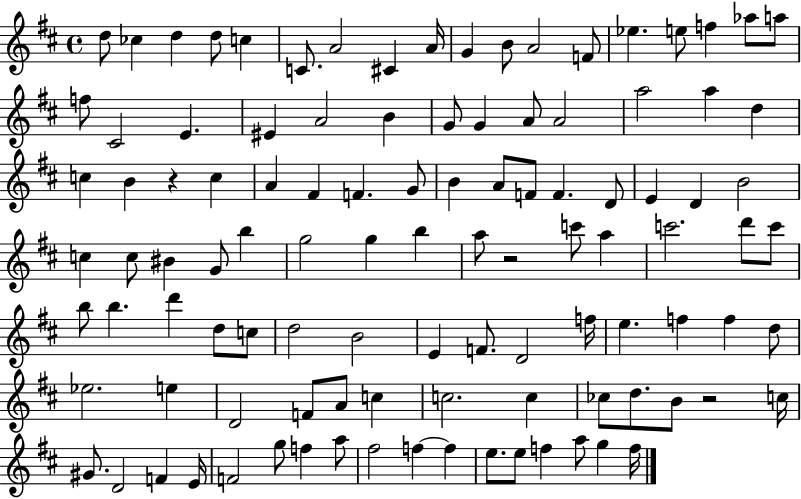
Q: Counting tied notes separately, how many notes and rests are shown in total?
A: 107